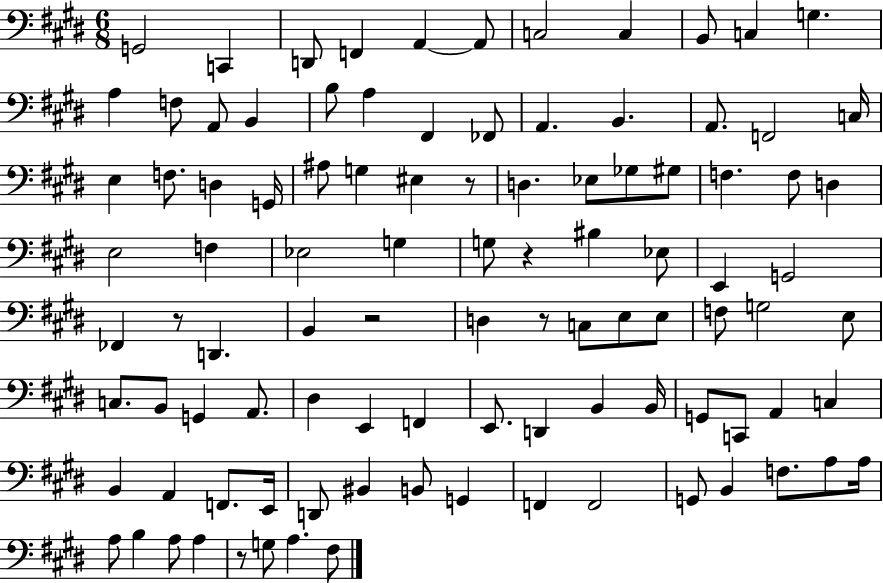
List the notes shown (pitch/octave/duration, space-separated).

G2/h C2/q D2/e F2/q A2/q A2/e C3/h C3/q B2/e C3/q G3/q. A3/q F3/e A2/e B2/q B3/e A3/q F#2/q Fb2/e A2/q. B2/q. A2/e. F2/h C3/s E3/q F3/e. D3/q G2/s A#3/e G3/q E#3/q R/e D3/q. Eb3/e Gb3/e G#3/e F3/q. F3/e D3/q E3/h F3/q Eb3/h G3/q G3/e R/q B#3/q Eb3/e E2/q G2/h Fb2/q R/e D2/q. B2/q R/h D3/q R/e C3/e E3/e E3/e F3/e G3/h E3/e C3/e. B2/e G2/q A2/e. D#3/q E2/q F2/q E2/e. D2/q B2/q B2/s G2/e C2/e A2/q C3/q B2/q A2/q F2/e. E2/s D2/e B#2/q B2/e G2/q F2/q F2/h G2/e B2/q F3/e. A3/e A3/s A3/e B3/q A3/e A3/q R/e G3/e A3/q. F#3/e